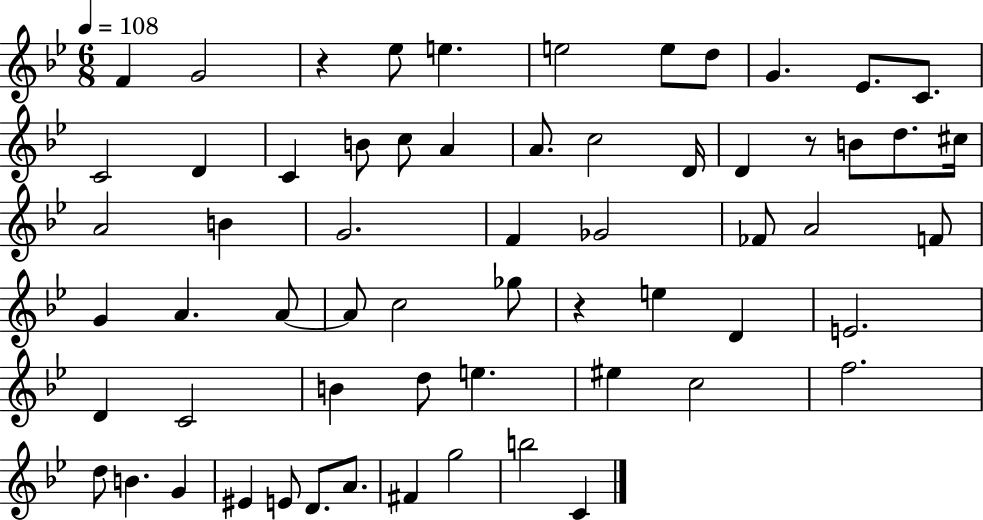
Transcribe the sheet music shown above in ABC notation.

X:1
T:
M:6/8
L:1/8
Q:1/4=108
K:Bb
F2 G4 | z2 e =e3 | =e4 =e d | G3 E3/2 C3/2 |
C4 D2 | C2 =B c A2 | A3/2 c4 D/2 | D2 z =B d3/2 ^c/2 |
A4 =B2 | G6 | F2 _G4 | _F A4 =F |
G2 A3 A- | A c4 _g | z2 =e2 D2 | =E6 |
D2 C4 | =B2 d =e3 | ^e2 c4 | f6 |
d =B3 G2 | ^E2 =E D3/2 A3/2 | ^F2 g4 | =b4 C2 |]